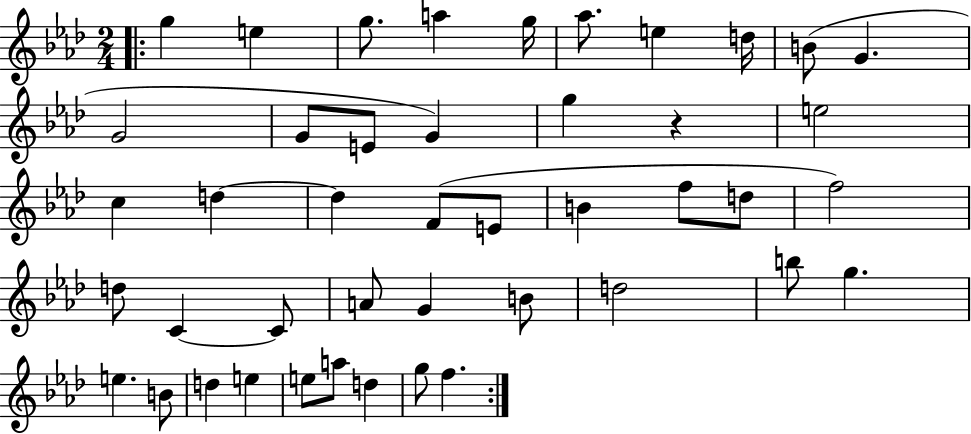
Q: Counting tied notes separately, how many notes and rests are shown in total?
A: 44